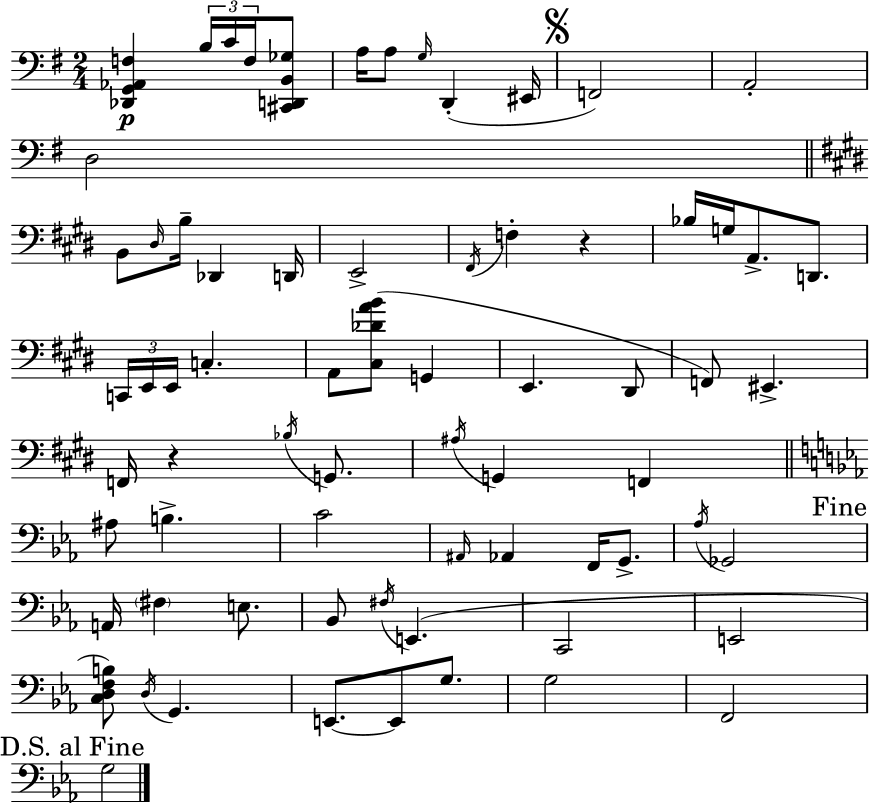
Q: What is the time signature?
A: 2/4